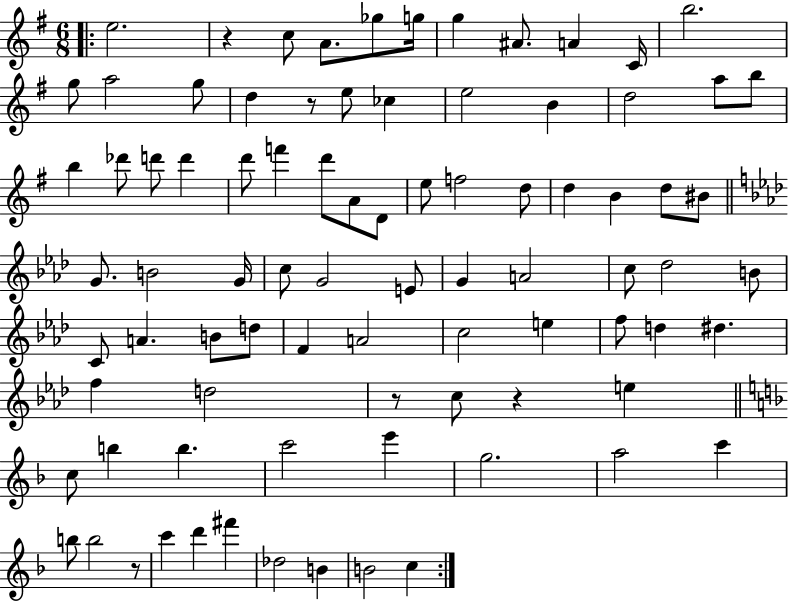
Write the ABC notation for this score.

X:1
T:
M:6/8
L:1/8
K:G
|: e6 | z2 c A3/2 _g =g/2 | g2 ^A3/2 =A2 C/2 | b6 |
g a4 g | d2 z e _c2 | e4 B2 | d4 a b |
b2 _d' =d' =d'2 | d' =f'2 d' A D | e =f4 d | d2 B2 d ^B ||
K:Ab
G3/2 =B4 G/2 | c G4 =E | G2 =A4 | c d4 =B |
C =A3 =B =d | F2 =A4 | c4 =e2 | f =d2 ^d3 |
f2 =d4 | z c z2 =e2 ||
K:F
c =b2 =b3 | c'4 e'2 | g6 | a4 c'2 |
=b =b4 z | c'2 d'2 ^f'2 | _d4 =B2 | =B4 c2 :|